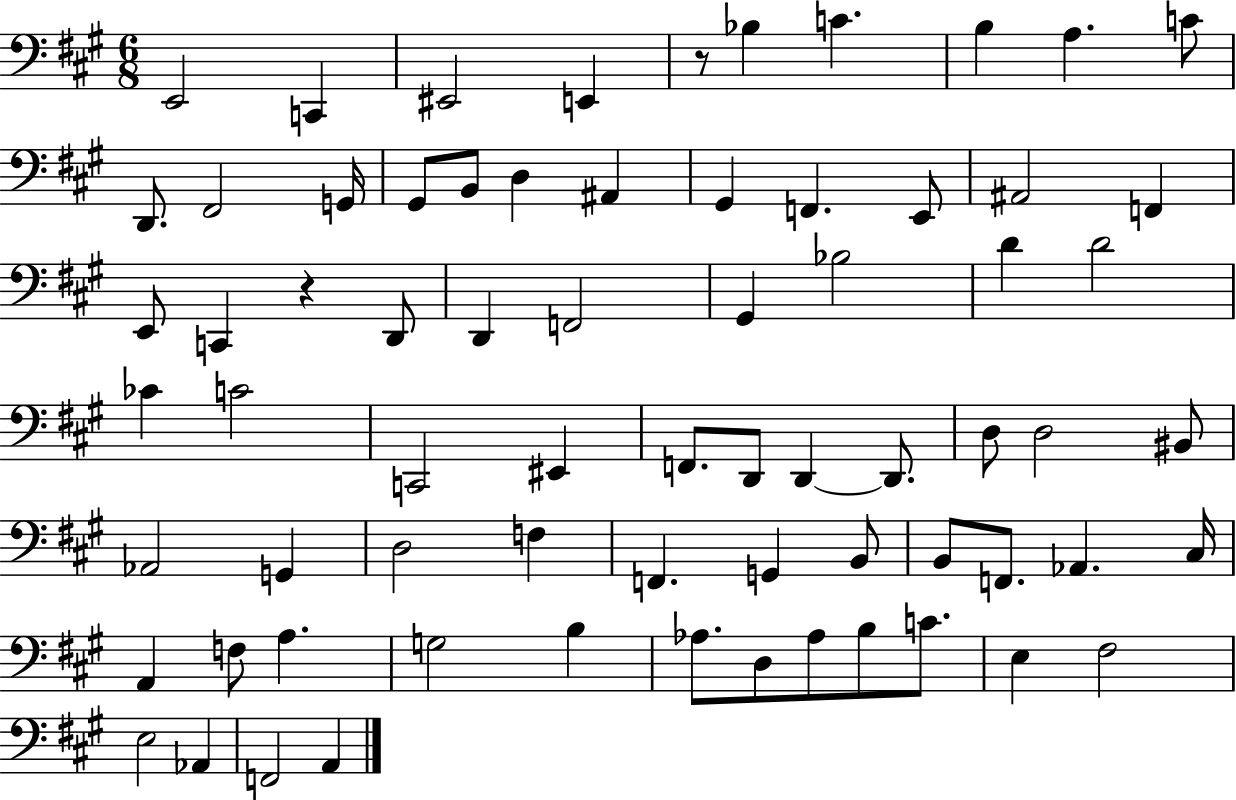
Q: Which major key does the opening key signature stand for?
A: A major